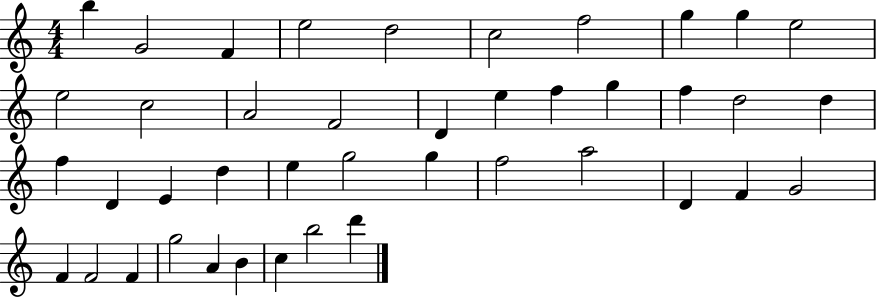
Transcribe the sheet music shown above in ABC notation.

X:1
T:
M:4/4
L:1/8
K:C
b2 G4 F2 | e4 d4 | c4 f4 | g2 g2 e4 |
e4 c4 | A4 F4 | D2 e2 f2 g2 | f2 d4 d2 |
f2 D2 E2 d2 | e2 g4 g2 | f4 a4 | D2 F2 G4 |
F2 F4 F2 | g4 A2 B2 | c2 b4 d'2 |]